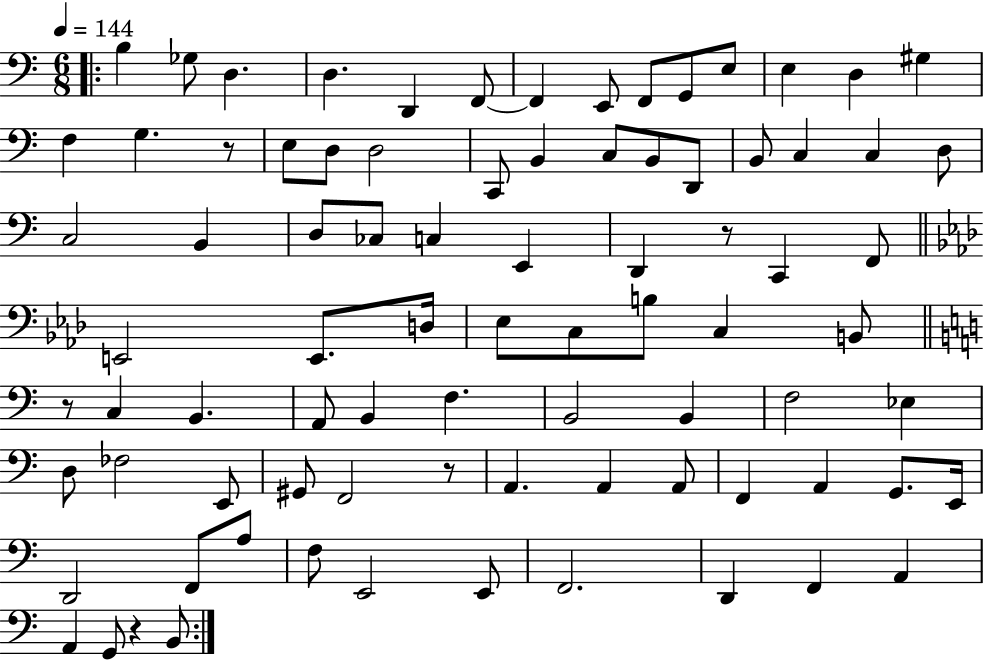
X:1
T:
M:6/8
L:1/8
Q:1/4=144
K:C clef=bass
|: B,2 _G, D,3 | D,3 D,,2 F,,- | F,,2 E,, F,, G,, E, | E,2 D,2 ^G,2 |
F,2 G,3 z | E, D, D,4 | C,, B,,2 C, B,, D,, | B,, C,2 C,2 D, |
C,4 B,,2 | D, _C, =C,2 E,,2 | D,,2 z C,,2 F,, ||
K:Ab clef=bass
=E,,4 =E,,3/2 =D,/2 | E, C, =B, C,2 =B,, ||
K:Am clef=bass
z C,2 B,,3 | A,, B,,2 F,3 | B,,4 B,,2 | F,4 _E,2 |
D, _F,4 E,, | ^G,, F,,4 z | A,,3 A,,2 A,, | F,,2 A,,2 G,,3/2 E,,/2 |
D,,4 F,, A, | F, E,,4 E,, | F,,6 | D,,2 F,,2 A,,2 |
A,,2 G,, z2 B,, :|